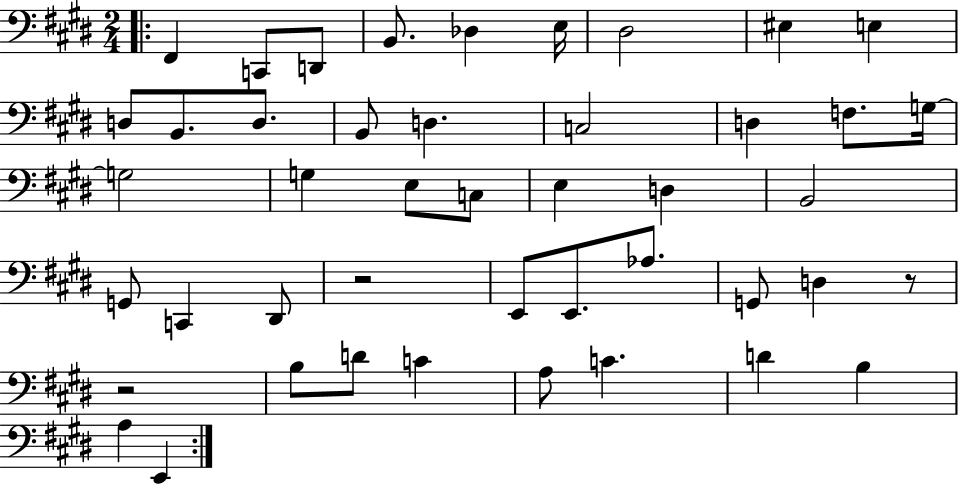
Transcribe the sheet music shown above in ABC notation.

X:1
T:
M:2/4
L:1/8
K:E clef=bass
|: F,,2 =C,, =D,, | B,,3/2 _D,2 E,/2 | D,4 | ^E,2 =E,2 |
=D, B,,3/2 =D,3/2 | B,, =D,3 | =C,4 | =D,2 =F,3/2 =G,/2- |
=G,4 | =G,2 E, =C, | E,2 =D,2 | B,,4 |
=G,, =C,,2 D,, | z4 | E,, E,,3/2 _A,3/2 | =G,, =D,2 z |
z4 | B, =D =C2 | A, =C3 | =D2 B,2 |
A,2 E,,2 :|